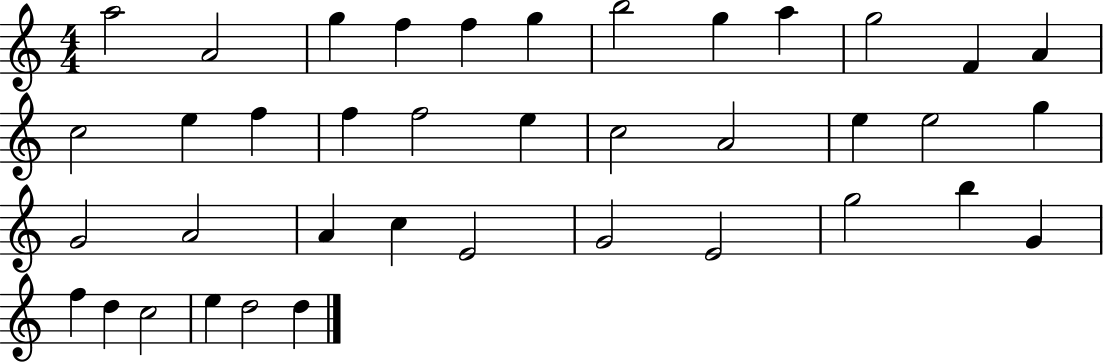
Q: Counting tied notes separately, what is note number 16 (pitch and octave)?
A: F5